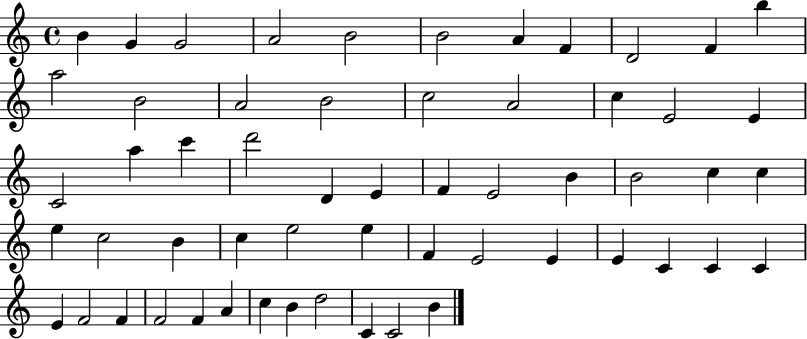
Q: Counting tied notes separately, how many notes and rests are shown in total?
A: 57